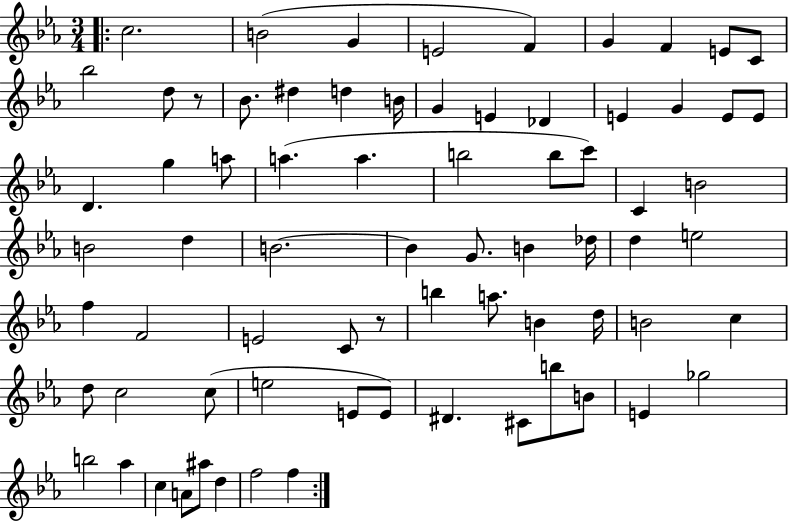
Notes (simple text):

C5/h. B4/h G4/q E4/h F4/q G4/q F4/q E4/e C4/e Bb5/h D5/e R/e Bb4/e. D#5/q D5/q B4/s G4/q E4/q Db4/q E4/q G4/q E4/e E4/e D4/q. G5/q A5/e A5/q. A5/q. B5/h B5/e C6/e C4/q B4/h B4/h D5/q B4/h. B4/q G4/e. B4/q Db5/s D5/q E5/h F5/q F4/h E4/h C4/e R/e B5/q A5/e. B4/q D5/s B4/h C5/q D5/e C5/h C5/e E5/h E4/e E4/e D#4/q. C#4/e B5/e B4/e E4/q Gb5/h B5/h Ab5/q C5/q A4/e A#5/e D5/q F5/h F5/q